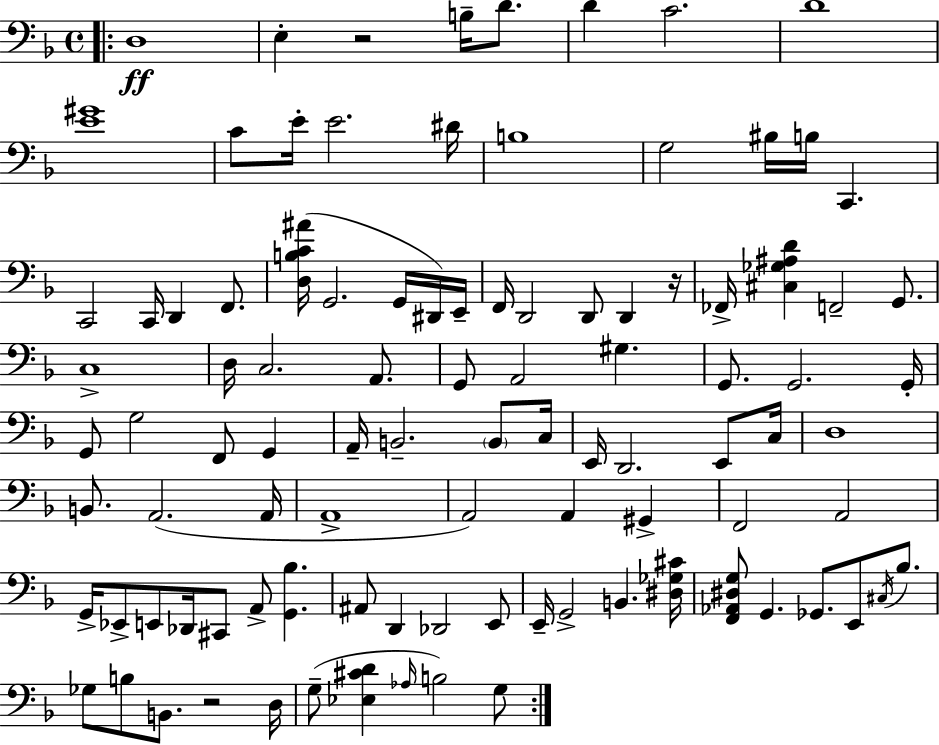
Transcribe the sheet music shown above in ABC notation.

X:1
T:
M:C
L:1/8
K:F clef=bass
|: !ff!D,8 | .E,2 z4 !tenuto!=B,/2 D3/2 | D2 C6 | D8 |
[E^G]8 | C .E/2 E6 ^D/2 | =B,8 | G,4 ^B,/2 =B,/2 C,,3 |
C,,4 C,,/2 D,,2 F,,3/2 | ([D,=B,C^A]/2 G,,6 G,,/2 ^D,,/2) !tenuto!E,,/2 | F,,/2 D,,4 D,, D,,2 z/2 | !accent!_F,,/2 [^C,_G,^A,D]2 !tenuto!=F,,4 =G,,3/2 |
!accent!C,8 | D,/2 C,6 A,,3/2 | G,, A,,4 ^G,3 | G,,3/2 G,,6 .G,,/2 |
G,, G,4 F,, G,,2 | !tenuto!A,,/2 !tenuto!=B,,6 =B,, C,/2 | E,,/2 D,,6 E,, C,/2 | D,8 |
=B,,3/2 (A,,6 A,,/2 | !accent!A,,8 | A,,4) A,,2 !accent!^G,,2 | F,,4 A,,4 |
!accent!G,,/2 !accent!_E,, =E,, _D,,/2 ^C,, !accent!A,, [G,,B,]3 | ^A,, D,,2 _D,,4 E,, | !tenuto!E,,/2 !accent!G,,4 =B,,3 [^D,_G,^C]/2 | [F,,_A,,^D,G,] G,,3 _G,,3/2 E,, {/^C,/2} B,3/2 |
_G, =B, =B,,3/2 z4 D,/2 | (!tenuto!G, [_E,^CD]2 {_A,/2} =B,4) G, :|